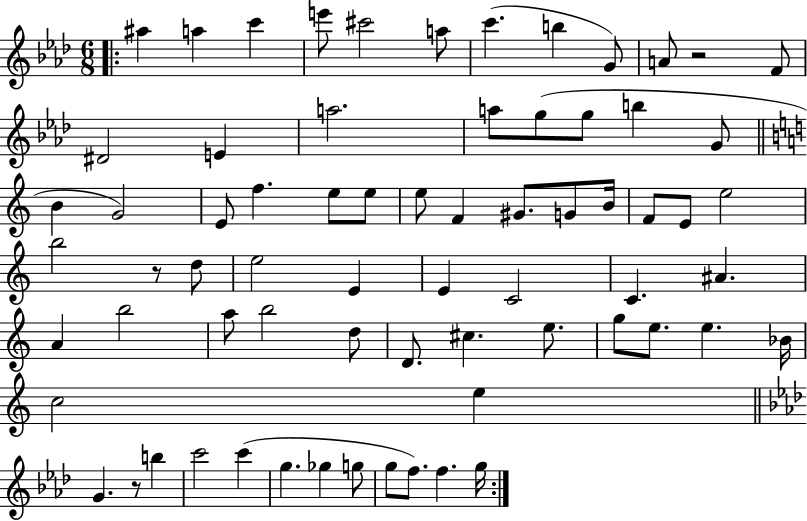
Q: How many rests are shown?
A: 3